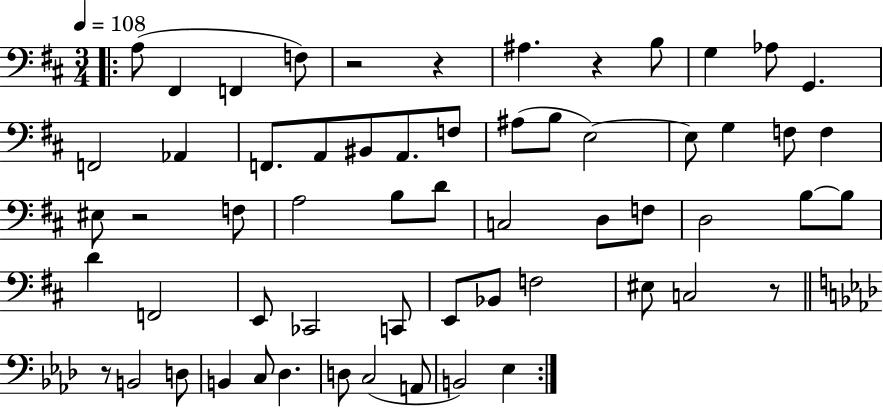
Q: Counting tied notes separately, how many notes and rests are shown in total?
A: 60